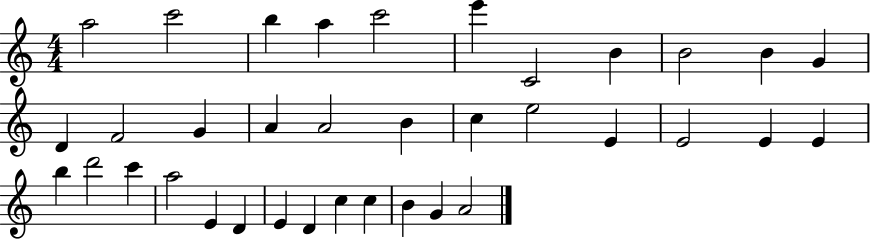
{
  \clef treble
  \numericTimeSignature
  \time 4/4
  \key c \major
  a''2 c'''2 | b''4 a''4 c'''2 | e'''4 c'2 b'4 | b'2 b'4 g'4 | \break d'4 f'2 g'4 | a'4 a'2 b'4 | c''4 e''2 e'4 | e'2 e'4 e'4 | \break b''4 d'''2 c'''4 | a''2 e'4 d'4 | e'4 d'4 c''4 c''4 | b'4 g'4 a'2 | \break \bar "|."
}